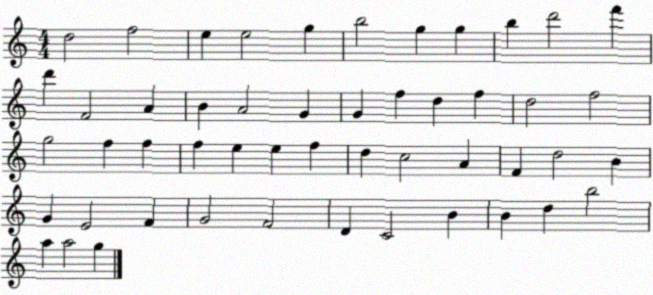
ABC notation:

X:1
T:
M:4/4
L:1/8
K:C
d4 f4 | e2 e4 g2 | b4 g2 g2 | b2 d'4 f'2 |
d'2 F4 A2 | B2 A4 G2 | G2 f2 d2 f2 | d4 f4 |
g4 f2 f2 | f2 e2 e2 f2 | d2 c4 A2 | F2 d4 B2 |
G2 E4 F2 | G4 F4 | D2 C4 B2 | B2 d2 b4 |
a2 a4 g2 |]